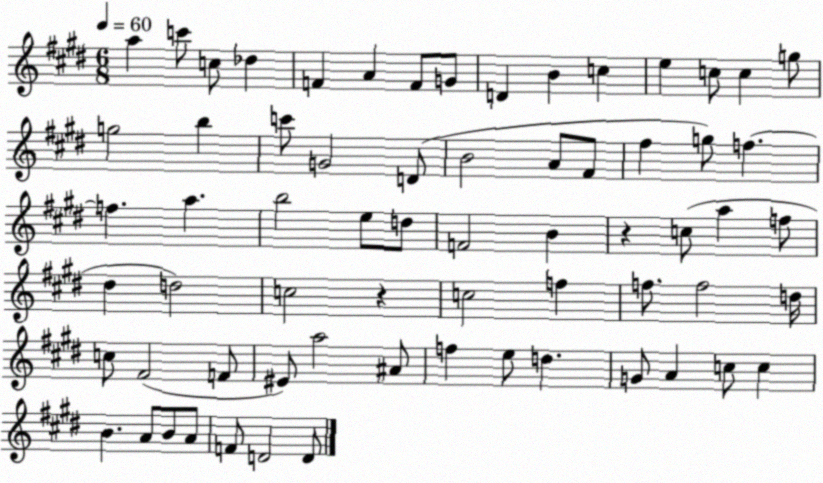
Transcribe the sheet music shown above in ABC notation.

X:1
T:
M:6/8
L:1/8
Q:1/4=60
K:E
a2 =c' =c _d2 | =F2 A2 =F =G | =D2 B2 =c2 | e2 =c =c2 =g |
=g4 b2 | =c' =G4 (=D | B4 A F | f2 =g) =f3- |
=f3 a3 | b4 e =d | =F4 B2 | z2 (=c a2 =f |
d2 =d4) | =c4 z2 | =c4 =f2 | =f3/2 =f4 =d/2 |
=c (F4 =F | ^E) a4 ^A | =f2 e =d3 | =G A2 =c =c2 |
B3 A B A | =F =D4 =D |]